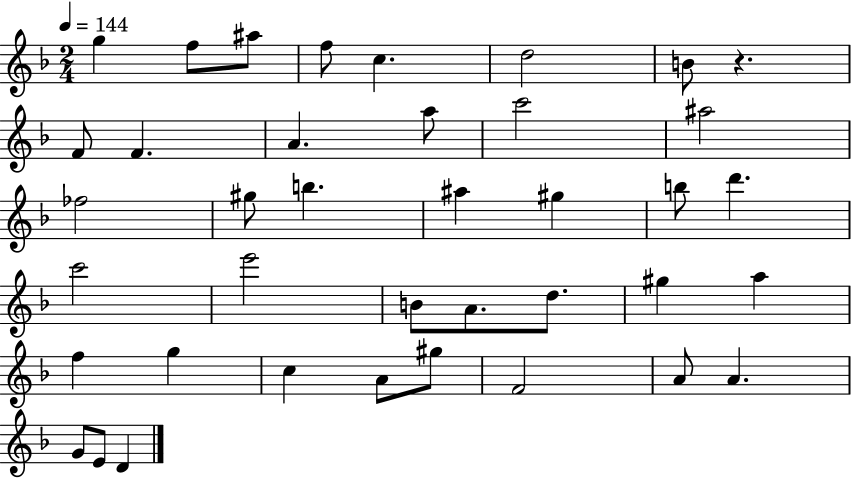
G5/q F5/e A#5/e F5/e C5/q. D5/h B4/e R/q. F4/e F4/q. A4/q. A5/e C6/h A#5/h Fb5/h G#5/e B5/q. A#5/q G#5/q B5/e D6/q. C6/h E6/h B4/e A4/e. D5/e. G#5/q A5/q F5/q G5/q C5/q A4/e G#5/e F4/h A4/e A4/q. G4/e E4/e D4/q